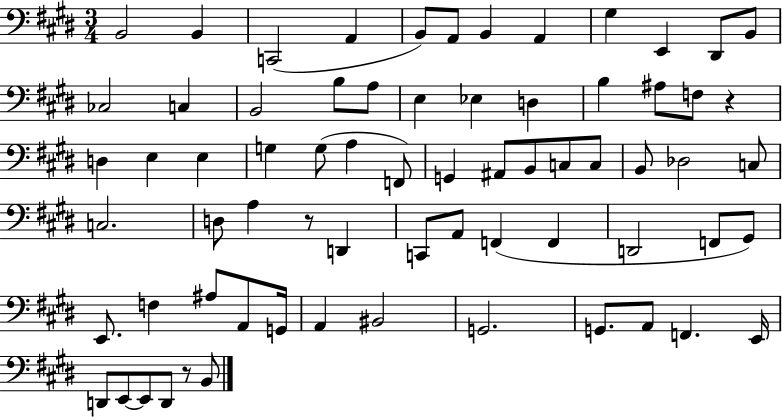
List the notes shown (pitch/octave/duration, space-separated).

B2/h B2/q C2/h A2/q B2/e A2/e B2/q A2/q G#3/q E2/q D#2/e B2/e Cb3/h C3/q B2/h B3/e A3/e E3/q Eb3/q D3/q B3/q A#3/e F3/e R/q D3/q E3/q E3/q G3/q G3/e A3/q F2/e G2/q A#2/e B2/e C3/e C3/e B2/e Db3/h C3/e C3/h. D3/e A3/q R/e D2/q C2/e A2/e F2/q F2/q D2/h F2/e G#2/e E2/e. F3/q A#3/e A2/e G2/s A2/q B#2/h G2/h. G2/e. A2/e F2/q. E2/s D2/e E2/e E2/e D2/e R/e B2/e